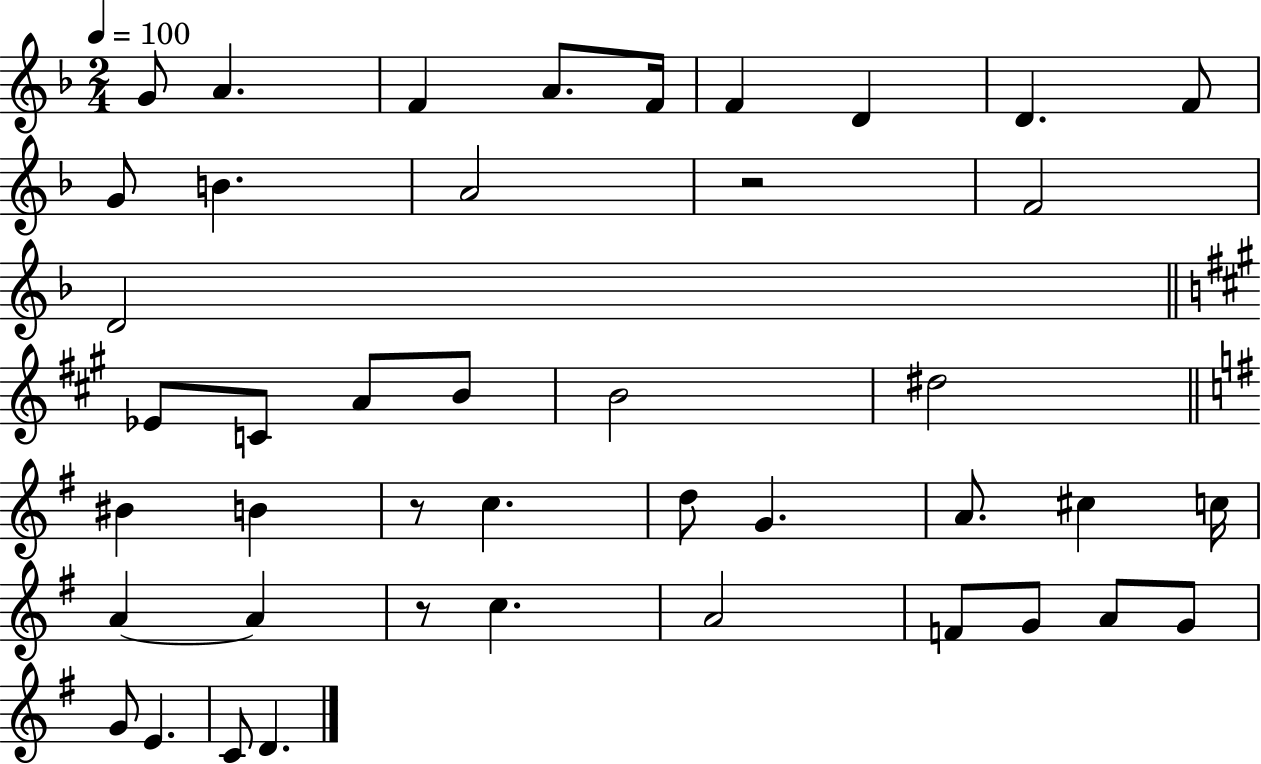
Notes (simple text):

G4/e A4/q. F4/q A4/e. F4/s F4/q D4/q D4/q. F4/e G4/e B4/q. A4/h R/h F4/h D4/h Eb4/e C4/e A4/e B4/e B4/h D#5/h B#4/q B4/q R/e C5/q. D5/e G4/q. A4/e. C#5/q C5/s A4/q A4/q R/e C5/q. A4/h F4/e G4/e A4/e G4/e G4/e E4/q. C4/e D4/q.